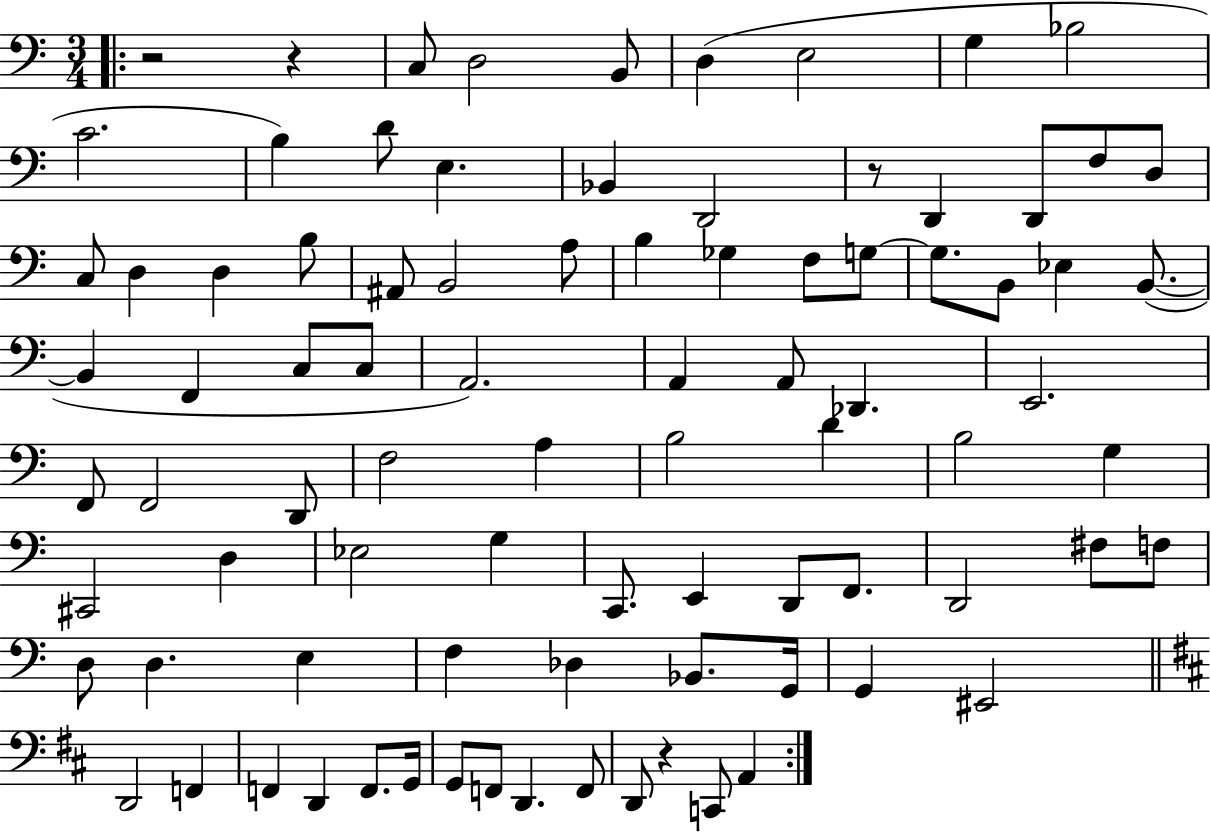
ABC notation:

X:1
T:
M:3/4
L:1/8
K:C clef=bass
|: z4 z2 | C, D,4 B,, | (D,2 E,4 | G,2 _B,4 |
C6 | B,2) D E,3 | _B,,2 D,,4 | z D,,2 D,, F, D, |
C, D,2 D,2 B, | ^A,, B,,4 =A, | B,2 _G,2 F, =G,- | G,3/2 B,, _E,2 (B,,3/2- |
B,,2 F,,2 C, C, | A,,6) | A,,2 A,, _D,,3 | E,,6 |
F,, F,,4 D,, | F,4 A,2 | B,4 D2 | B,4 G,2 |
^C,,4 D,2 | _E,4 G,2 | C,,3/2 E,,2 D,, F,,3/2 | D,,4 ^F, =F, |
D, D,3 E,2 | F,2 _D,2 _B,,3/2 G,,/2 | G,,2 ^E,,4 ||
K:Bm clef=bass
D,,4 =F,,2 | =F,,2 D,,2 =F,,3/2 G,,/2 | G,, =F,, D,,3 =F,, | D,, z2 =C,, A,,2 :|